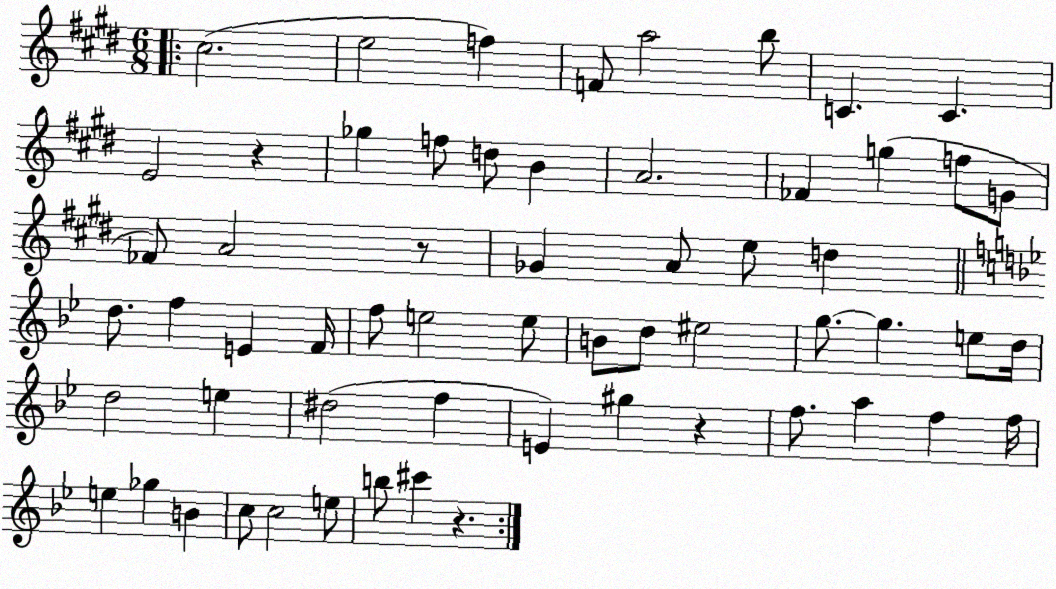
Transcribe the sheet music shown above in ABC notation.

X:1
T:
M:6/8
L:1/8
K:E
|: (c6 | e4 =f2) | =F a4 b | =C3 =C3 |
E4 z2 | _g2 =f =d B2 | A6 | _F2 (=g2 =f =G |
_F) A4 z | _G2 A e =d2 ||
K:Bb
d3/2 f2 =E2 F/2 | f =e4 =e | =B d ^e4 | g3/2- g3 =e d/2 |
d4 =e2 | (^d4 f2 | =E2) ^g2 z2 | f3/2 a2 f2 f/2 |
=e2 _g2 =B2 | c c4 =e | =b ^c'2 z3 :|